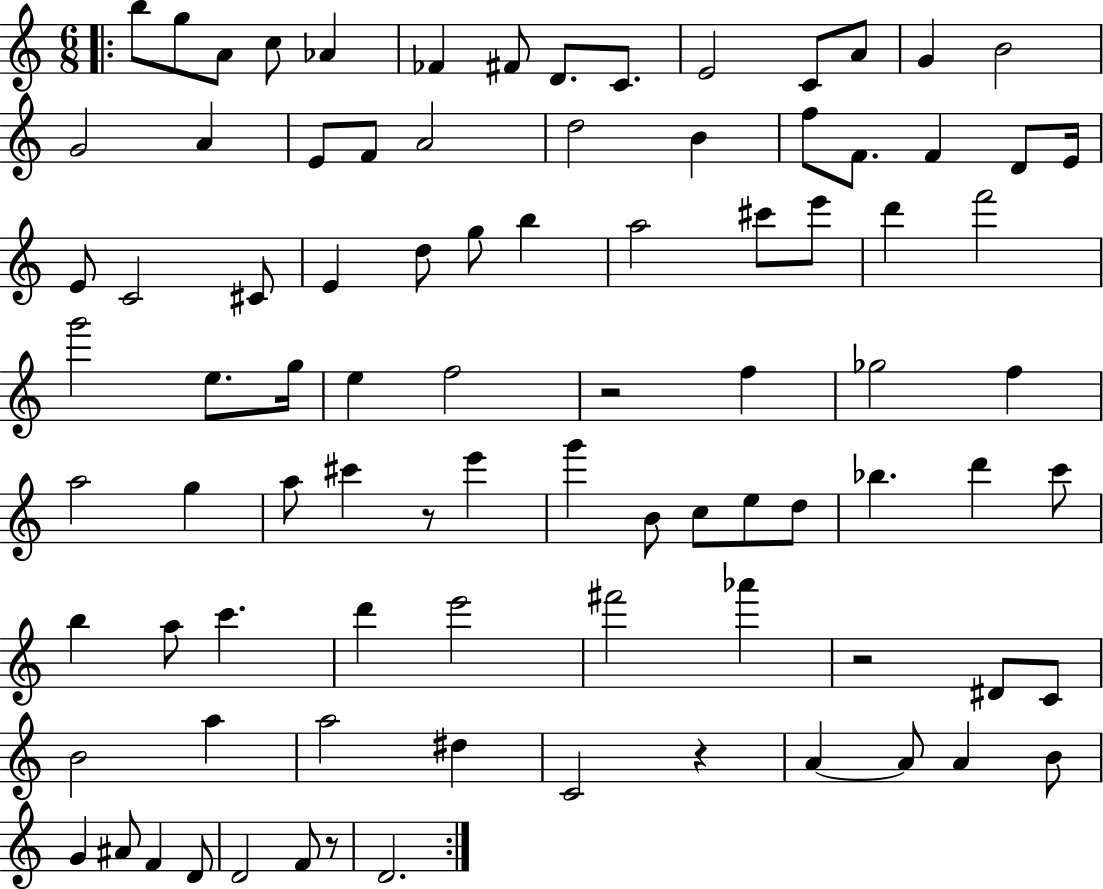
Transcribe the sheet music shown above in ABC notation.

X:1
T:
M:6/8
L:1/8
K:C
|: b g A c _A2 | _F2 ^F D3/2 C3/2 | E4 C A | G2 B4 |
G4 A2 | E F A4 | d4 B2 | f F3/2 F2 D E/2 |
E C4 ^C | E2 d g b2 | a4 ^c' e' | d'2 f'4 |
g'4 e3/2 g/2 | e2 f4 | z4 f2 | _g4 f2 |
a4 g2 | a ^c'2 z e'2 | g'2 B c e d | _b3 d'2 c' |
b2 a c'3 | d'2 e'4 | ^f'4 _a'2 | z4 ^D C |
B4 a2 | a4 ^d2 | C4 z2 | A2- A A2 B |
G2 ^A F2 D | D4 F z | D6 :|